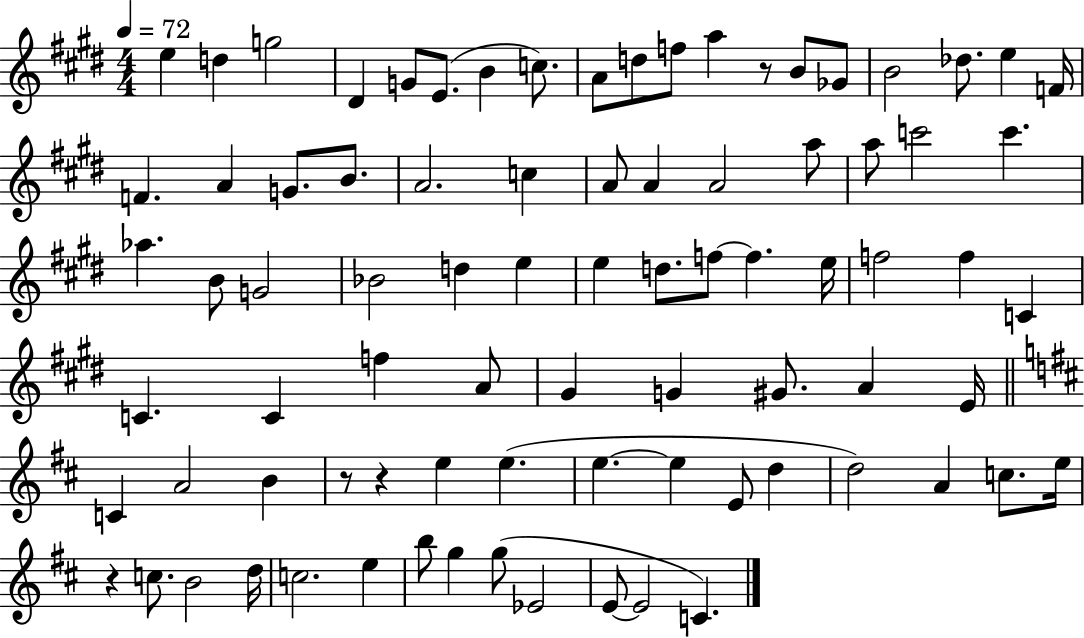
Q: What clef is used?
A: treble